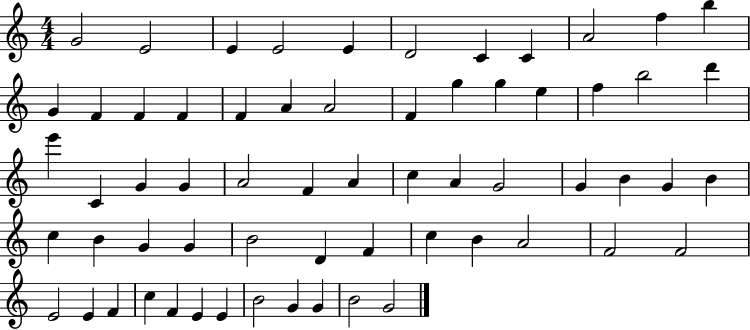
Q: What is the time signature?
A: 4/4